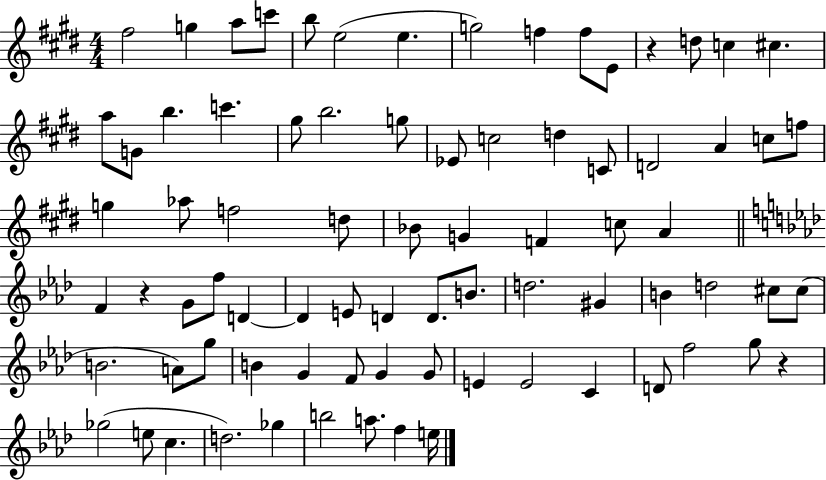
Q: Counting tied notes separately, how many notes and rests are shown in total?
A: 79